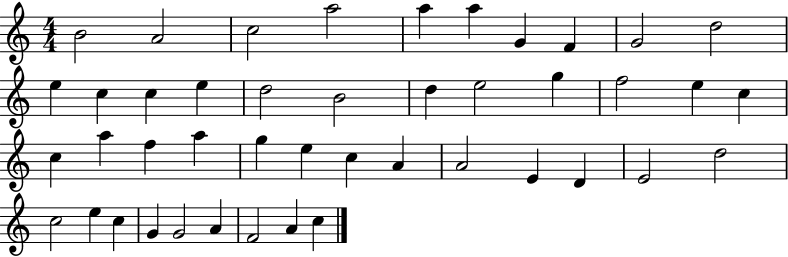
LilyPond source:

{
  \clef treble
  \numericTimeSignature
  \time 4/4
  \key c \major
  b'2 a'2 | c''2 a''2 | a''4 a''4 g'4 f'4 | g'2 d''2 | \break e''4 c''4 c''4 e''4 | d''2 b'2 | d''4 e''2 g''4 | f''2 e''4 c''4 | \break c''4 a''4 f''4 a''4 | g''4 e''4 c''4 a'4 | a'2 e'4 d'4 | e'2 d''2 | \break c''2 e''4 c''4 | g'4 g'2 a'4 | f'2 a'4 c''4 | \bar "|."
}